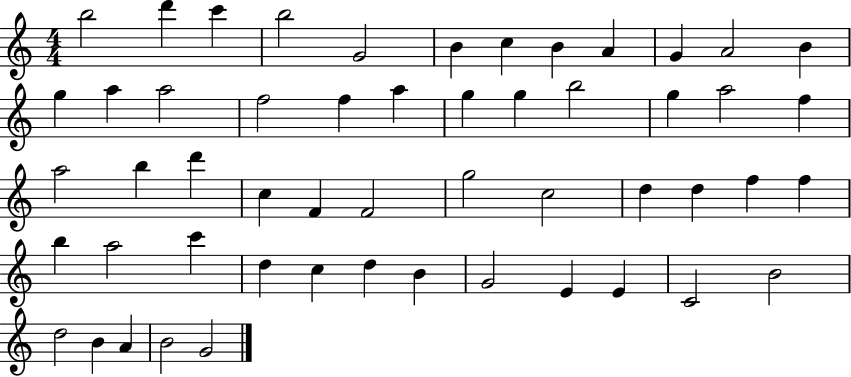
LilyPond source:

{
  \clef treble
  \numericTimeSignature
  \time 4/4
  \key c \major
  b''2 d'''4 c'''4 | b''2 g'2 | b'4 c''4 b'4 a'4 | g'4 a'2 b'4 | \break g''4 a''4 a''2 | f''2 f''4 a''4 | g''4 g''4 b''2 | g''4 a''2 f''4 | \break a''2 b''4 d'''4 | c''4 f'4 f'2 | g''2 c''2 | d''4 d''4 f''4 f''4 | \break b''4 a''2 c'''4 | d''4 c''4 d''4 b'4 | g'2 e'4 e'4 | c'2 b'2 | \break d''2 b'4 a'4 | b'2 g'2 | \bar "|."
}